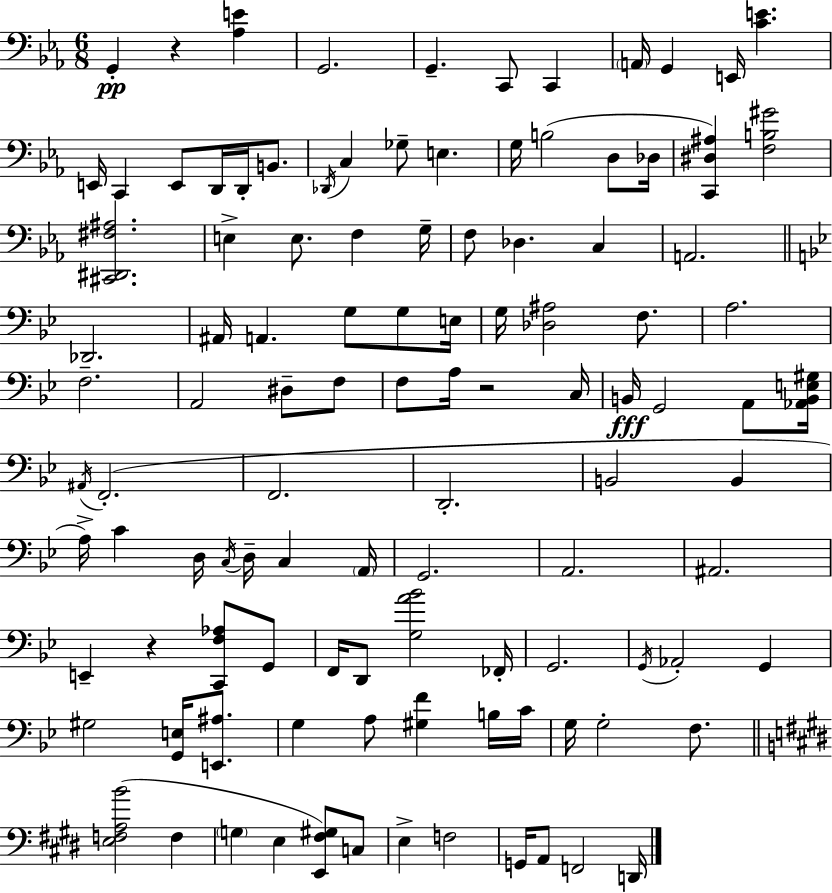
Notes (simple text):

G2/q R/q [Ab3,E4]/q G2/h. G2/q. C2/e C2/q A2/s G2/q E2/s [C4,E4]/q. E2/s C2/q E2/e D2/s D2/s B2/e. {Db2/s} C3/q Gb3/e E3/q. G3/s B3/h D3/e Db3/s [C2,D#3,A#3]/q [F3,B3,G#4]/h [C#2,D#2,F#3,A#3]/h. E3/q E3/e. F3/q G3/s F3/e Db3/q. C3/q A2/h. Db2/h. A#2/s A2/q. G3/e G3/e E3/s G3/s [Db3,A#3]/h F3/e. A3/h. F3/h. A2/h D#3/e F3/e F3/e A3/s R/h C3/s B2/s G2/h A2/e [Ab2,B2,E3,G#3]/s {A#2/s} F2/h. F2/h. D2/h. B2/h B2/q A3/s C4/q D3/s {C3/s} D3/s C3/q A2/s G2/h. A2/h. A#2/h. E2/q R/q [C2,F3,Ab3]/e G2/e F2/s D2/e [G3,A4,Bb4]/h Fb2/s G2/h. {G2/s} Ab2/h G2/q G#3/h [G2,E3]/s [E2,A#3]/e. G3/q A3/e [G#3,F4]/q B3/s C4/s G3/s G3/h F3/e. [E3,F3,A3,B4]/h F3/q G3/q E3/q [E2,F#3,G#3]/e C3/e E3/q F3/h G2/s A2/e F2/h D2/s